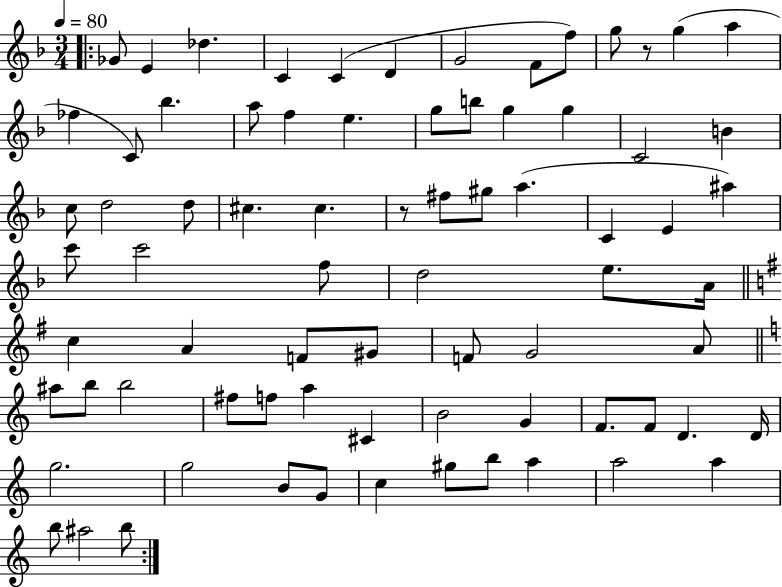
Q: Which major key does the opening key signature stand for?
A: F major